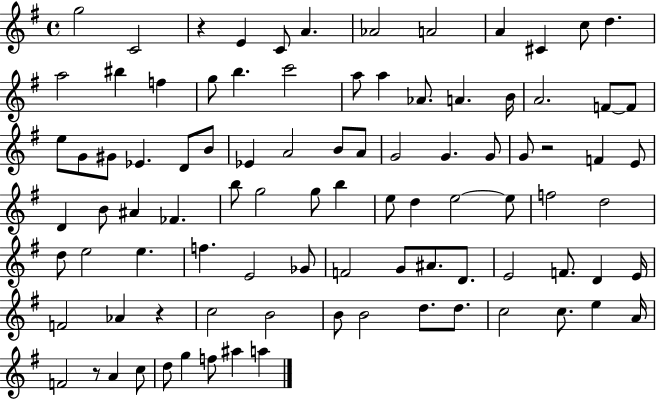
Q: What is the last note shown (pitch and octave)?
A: A5